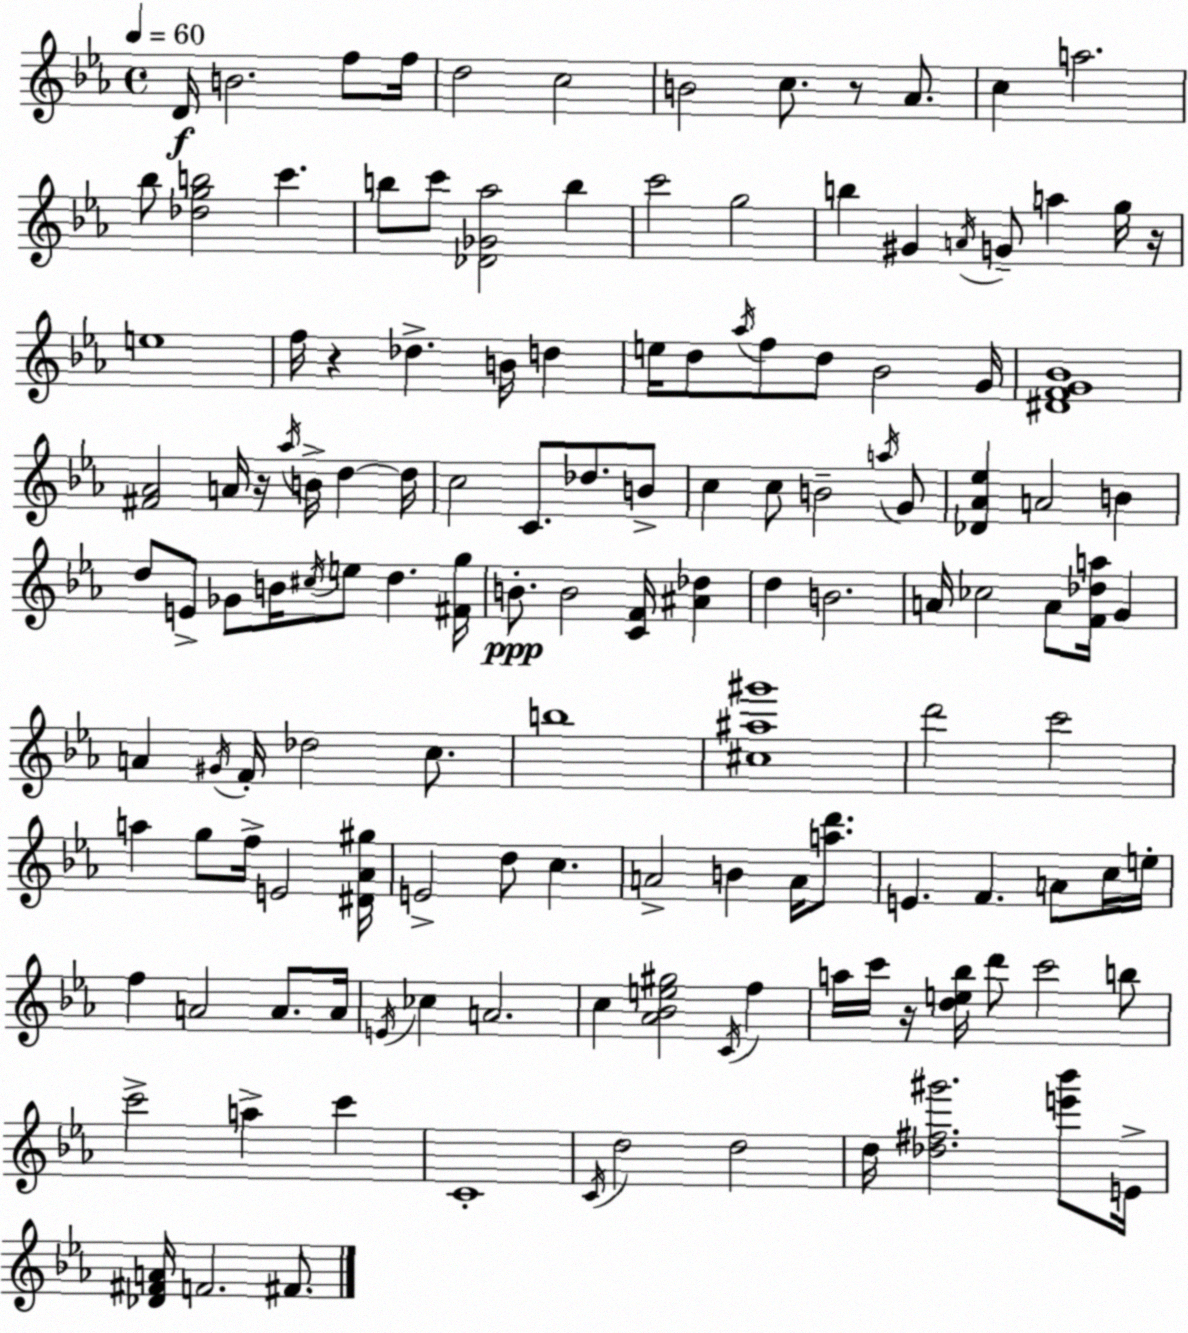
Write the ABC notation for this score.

X:1
T:
M:C
L:1/8
Q:1/4=60
K:Eb
!f!D/2 =B6 f f/2 | d4 c4 | =B4 c3/2 z A3/2 | c2 =a6 |
b [_dg=b]4 c'3 | =b c' [_D_Ga]4 =b2 | c'4 g4 | =b2 ^G2 {/=A/2} !tenuto!=G =a2 =g/2 z/2 |
=e8 | f/2 z2 !accent!_d3 =B/2 =d2 | =e/2 d {/a/2} f d B4 G/2 | [^DFGB]8 |
[^FA]4 =A/2 z/2 {/_a/2} !accent!=B/2 d2- d/2 | c4 C3/2 _d3/2 !accent!=B | c2 c !tenuto!=B4 {/=a/2} G | [_DAe]2 =A4 =B2 |
d !accent!=E _G =B/2 {/^c/2} =e d3 [^F=g]/2 | !ppp!.=B3/2 =B4 [CF]/2 [^A_d]2 | d2 =B6 | =A/2 _c4 =A [F_d=a]/2 G2 |
=A2 {/^G/2} .F/2 _d4 c3/2 | =b8 | [^c^a^g']8 | d'4 c'4 |
=a2 g !accent!f/2 =E4 [^D_A^g]/2 | !accent!=E4 d c3 | !accent!=A4 =B2 =A/2 [=ad']3/2 | =E3 F3 =A c/2 .=e/2 |
f2 =A4 =A3/2 =A/2 | {/=E/2} _c2 =A6 | c2 [AB=e^g]4 {/C/2} f2 | =a/2 c'/2 z/2 [d=eb]/2 d' c'4 =b |
!accent!c'4 !accent!=a2 c'2 | .C8 | {/C/2} d4 d4 | d/2 [_d^f^g']6 [=e'b'] !accent!=E/2 |
[_D^F=A]/2 =F6 ^F3/2 |]